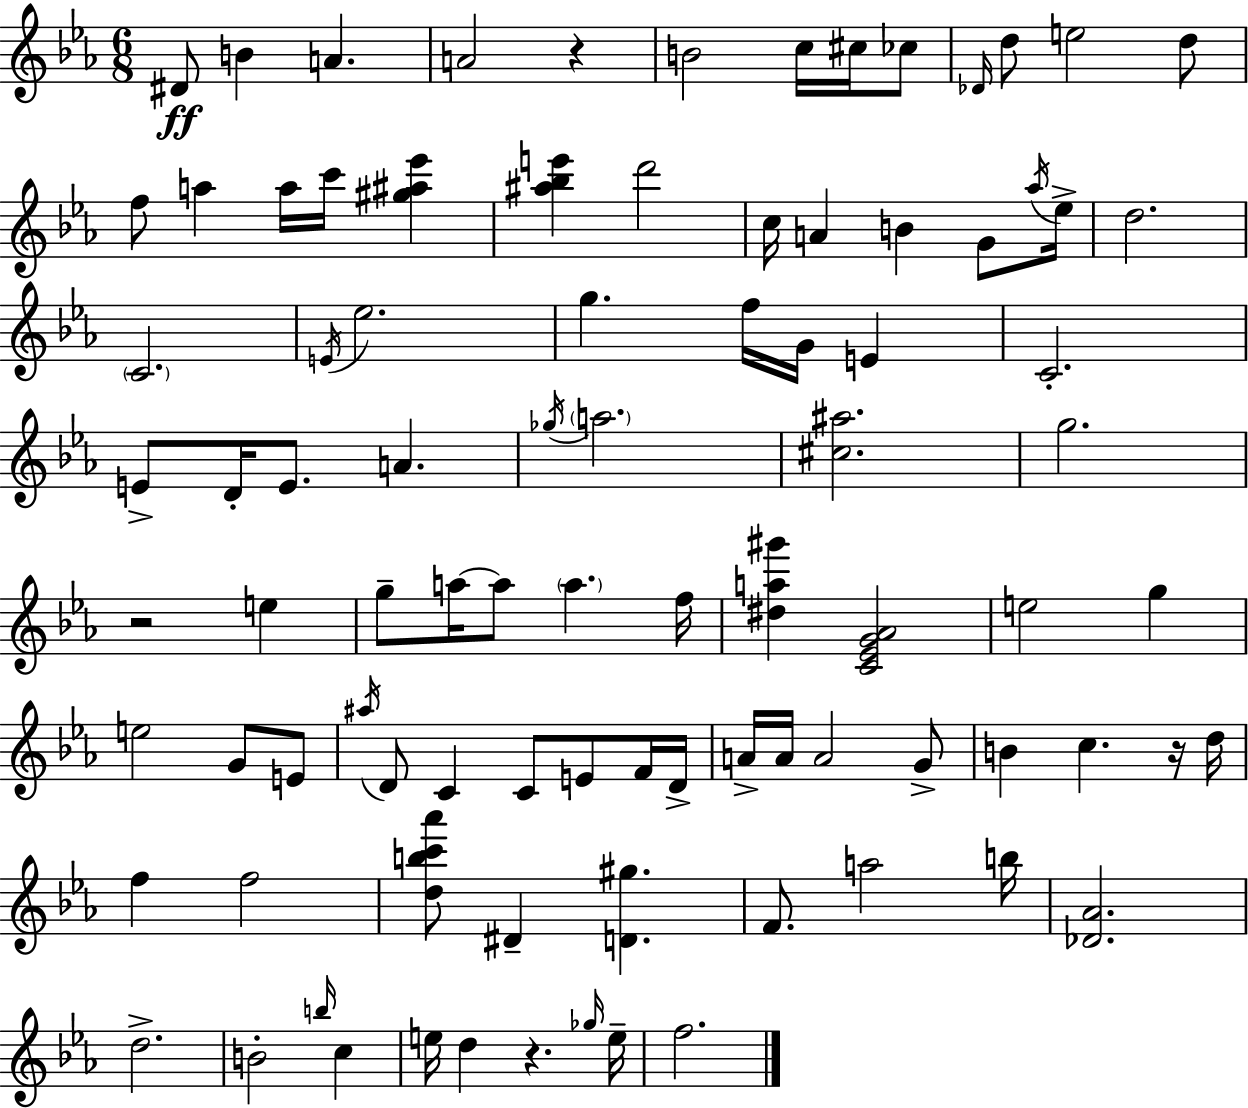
{
  \clef treble
  \numericTimeSignature
  \time 6/8
  \key ees \major
  dis'8\ff b'4 a'4. | a'2 r4 | b'2 c''16 cis''16 ces''8 | \grace { des'16 } d''8 e''2 d''8 | \break f''8 a''4 a''16 c'''16 <gis'' ais'' ees'''>4 | <ais'' bes'' e'''>4 d'''2 | c''16 a'4 b'4 g'8 \acciaccatura { aes''16 } ees''16-> | d''2. | \break \parenthesize c'2. | \acciaccatura { e'16 } ees''2. | g''4. f''16 g'16 e'4 | c'2.-. | \break e'8-> d'16-. e'8. a'4. | \acciaccatura { ges''16 } \parenthesize a''2. | <cis'' ais''>2. | g''2. | \break r2 e''4 | g''8-- a''16~ a''8 \parenthesize a''4. f''16 | <dis'' a'' gis'''>4 <c' ees' g' aes'>2 | e''2 g''4 | \break e''2 g'8 e'8 | \acciaccatura { ais''16 } d'8 c'4 c'8 e'8 f'16 d'16-> | a'16-> a'16 a'2 g'8-> | b'4 c''4. r16 d''16 | \break f''4 f''2 | <d'' b'' c''' aes'''>8 dis'4-- <d' gis''>4. | f'8. a''2 b''16 | <des' aes'>2. | \break d''2.-> | b'2-. \grace { b''16 } c''4 | e''16 d''4 r4. \grace { ges''16 } e''16-- | f''2. | \break \bar "|."
}